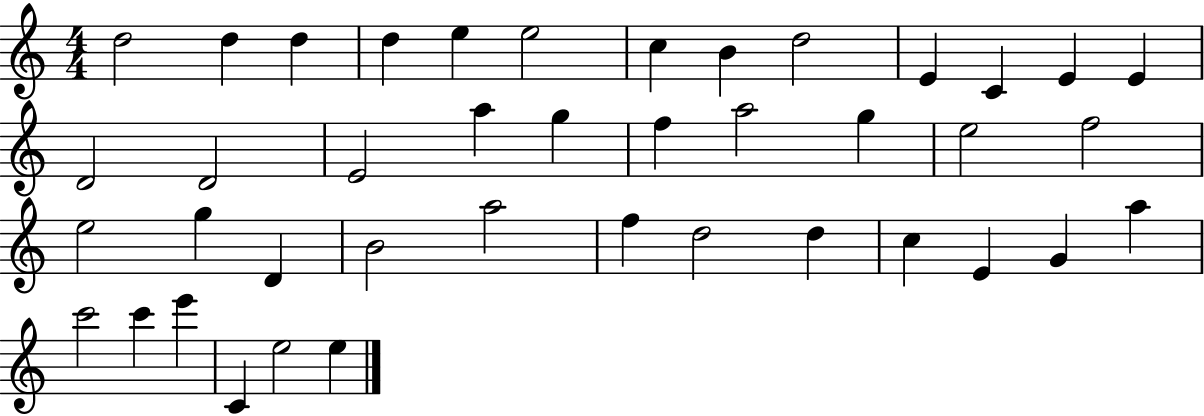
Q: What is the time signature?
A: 4/4